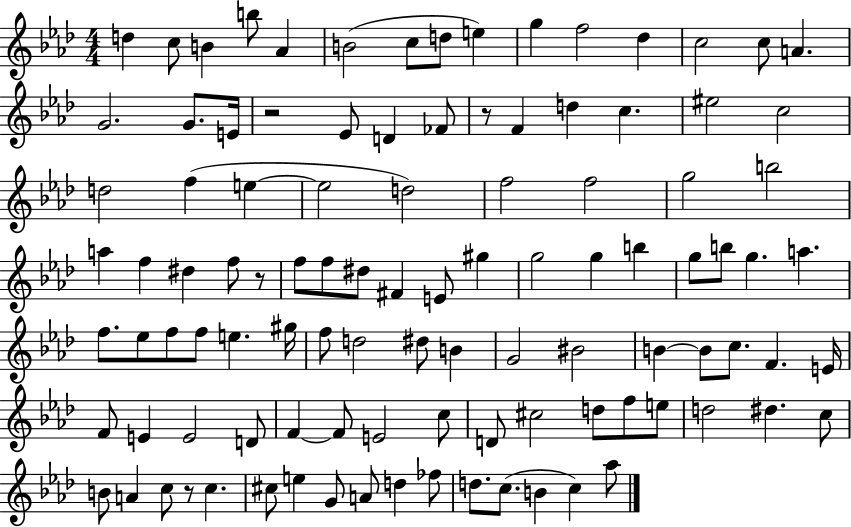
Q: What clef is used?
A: treble